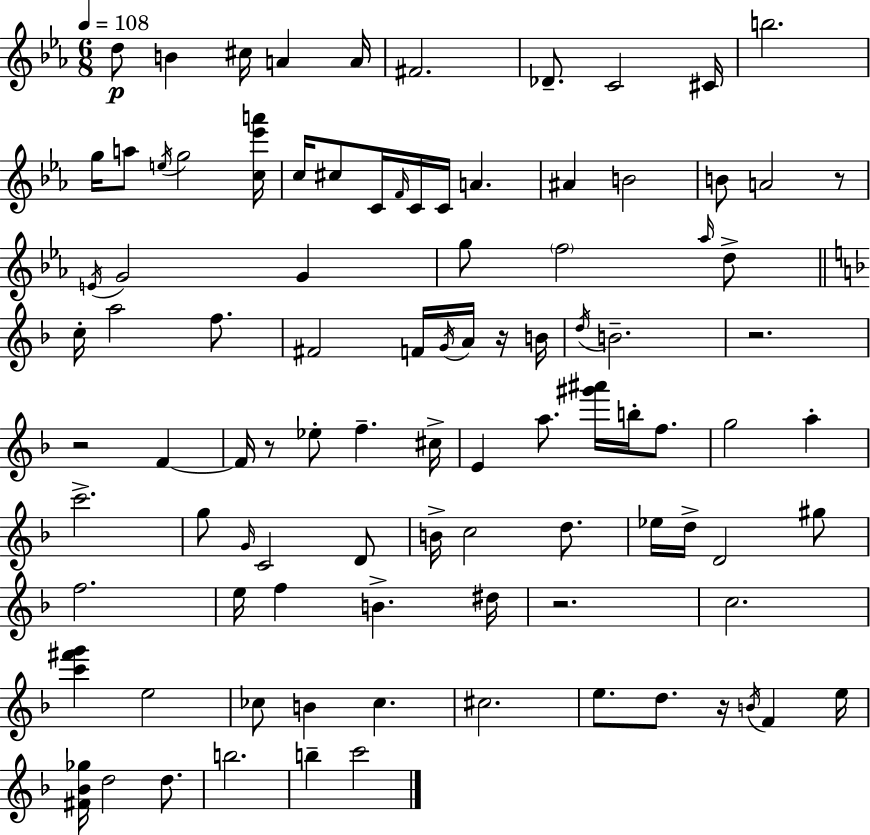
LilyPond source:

{
  \clef treble
  \numericTimeSignature
  \time 6/8
  \key c \minor
  \tempo 4 = 108
  d''8\p b'4 cis''16 a'4 a'16 | fis'2. | des'8.-- c'2 cis'16 | b''2. | \break g''16 a''8 \acciaccatura { e''16 } g''2 <c'' ees''' a'''>16 | c''16 cis''8 c'16 \grace { f'16 } c'16 c'16 a'4. | ais'4 b'2 | b'8 a'2 r8 | \break \acciaccatura { e'16 } g'2 g'4 | g''8 \parenthesize f''2 \grace { aes''16 } d''8-> | \bar "||" \break \key f \major c''16-. a''2 f''8. | fis'2 f'16 \acciaccatura { g'16 } a'16 r16 b'16 | \acciaccatura { d''16 } b'2.-- | r2. | \break r2 f'4~ | f'16 r8 ees''8-. f''4.-- cis''16-> | e'4 a''8. <gis''' ais'''>16 b''16-. f''8. | g''2 a''4-. | \break c'''2.-> | g''8 \grace { g'16 } c'2 d'8 | b'16-> c''2 d''8. | ees''16 d''16-> d'2 gis''8 | \break f''2. | e''16 f''4 b'4.-> dis''16 | r2. | c''2. | \break <c''' fis''' g'''>4 e''2 | ces''8 b'4 ces''4. | cis''2. | e''8. d''8. r16 \acciaccatura { b'16 } f'4 e''16 | \break <fis' bes' ges''>16 d''2 d''8. | b''2. | b''4-- c'''2 | \bar "|."
}